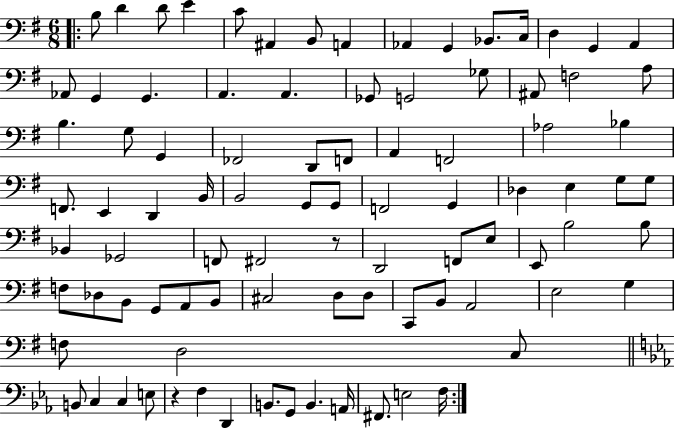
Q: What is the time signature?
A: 6/8